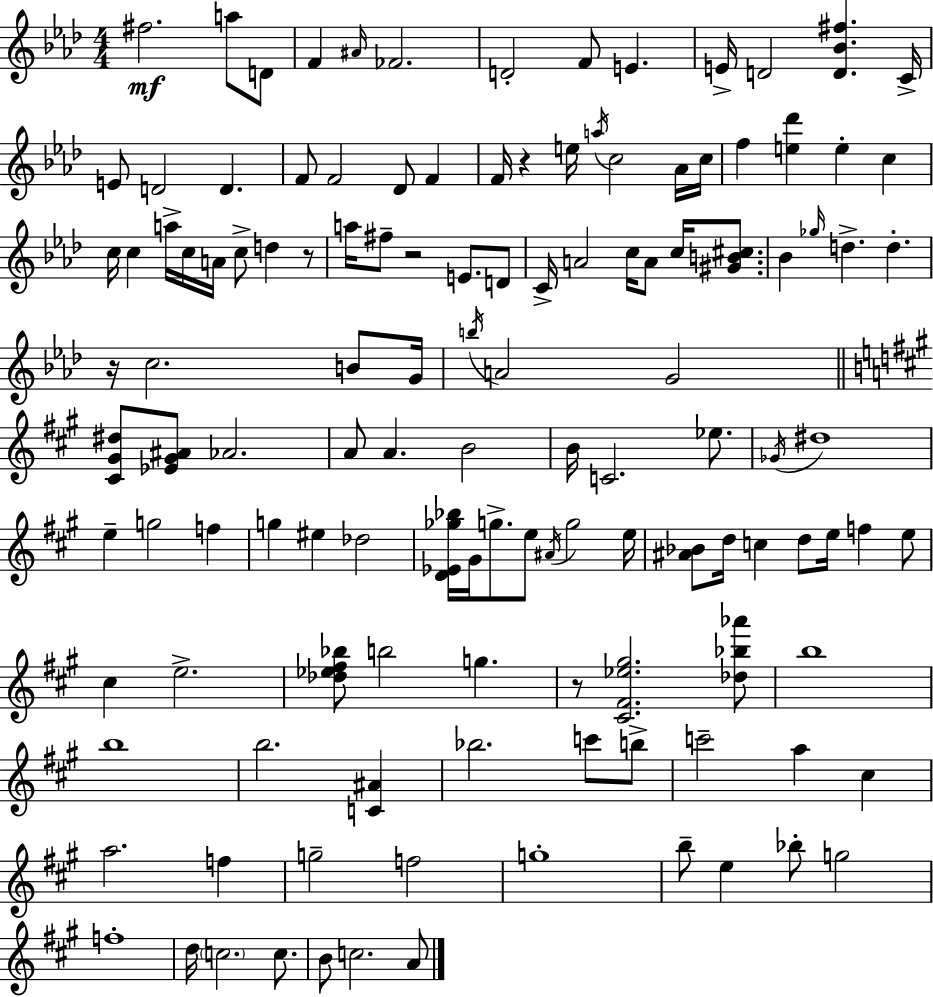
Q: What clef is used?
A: treble